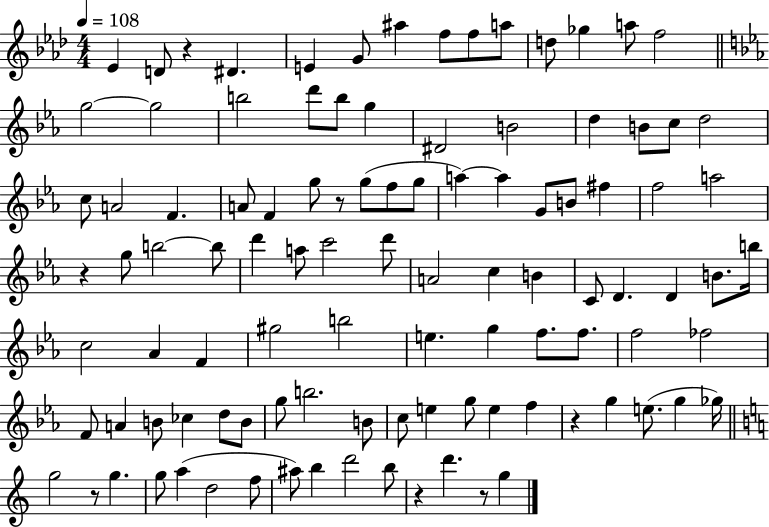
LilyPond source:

{
  \clef treble
  \numericTimeSignature
  \time 4/4
  \key aes \major
  \tempo 4 = 108
  ees'4 d'8 r4 dis'4. | e'4 g'8 ais''4 f''8 f''8 a''8 | d''8 ges''4 a''8 f''2 | \bar "||" \break \key c \minor g''2~ g''2 | b''2 d'''8 b''8 g''4 | dis'2 b'2 | d''4 b'8 c''8 d''2 | \break c''8 a'2 f'4. | a'8 f'4 g''8 r8 g''8( f''8 g''8 | a''4~) a''4 g'8 b'8 fis''4 | f''2 a''2 | \break r4 g''8 b''2~ b''8 | d'''4 a''8 c'''2 d'''8 | a'2 c''4 b'4 | c'8 d'4. d'4 b'8. b''16 | \break c''2 aes'4 f'4 | gis''2 b''2 | e''4. g''4 f''8. f''8. | f''2 fes''2 | \break f'8 a'4 b'8 ces''4 d''8 b'8 | g''8 b''2. b'8 | c''8 e''4 g''8 e''4 f''4 | r4 g''4 e''8.( g''4 ges''16) | \break \bar "||" \break \key c \major g''2 r8 g''4. | g''8 a''4( d''2 f''8 | ais''8) b''4 d'''2 b''8 | r4 d'''4. r8 g''4 | \break \bar "|."
}